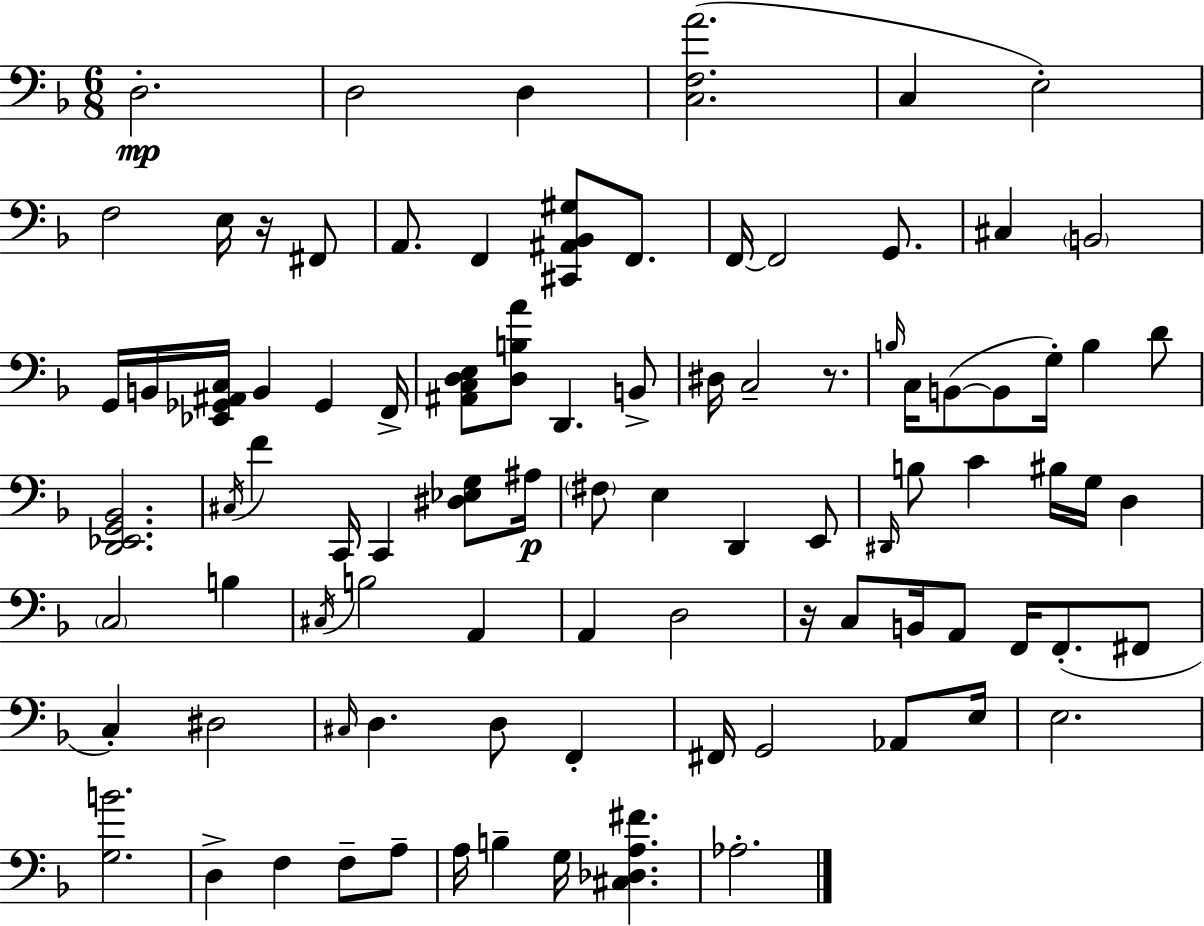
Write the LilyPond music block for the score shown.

{
  \clef bass
  \numericTimeSignature
  \time 6/8
  \key d \minor
  d2.-.\mp | d2 d4 | <c f a'>2.( | c4 e2-.) | \break f2 e16 r16 fis,8 | a,8. f,4 <cis, ais, bes, gis>8 f,8. | f,16~ f,2 g,8. | cis4 \parenthesize b,2 | \break g,16 b,16 <ees, ges, ais, c>16 b,4 ges,4 f,16-> | <ais, c d e>8 <d b a'>8 d,4. b,8-> | dis16 c2-- r8. | \grace { b16 } c16 b,8~( b,8 g16-.) b4 d'8 | \break <d, ees, g, bes,>2. | \acciaccatura { cis16 } f'4 c,16 c,4 <dis ees g>8 ais16\p | \parenthesize fis8 e4 d,4 e,8 | \grace { dis,16 } b8 c'4 bis16 g16 d4 | \break \parenthesize c2 b4 | \acciaccatura { cis16 } b2 a,4 | a,4 d2 | r16 c8 b,16 a,8 f,16 f,8.-.( fis,8 | \break c4-.) dis2 | \grace { cis16 } d4. d8 f,4-. | fis,16 g,2 aes,8 e16 | e2. | \break <g b'>2. | d4-> f4 f8-- a8-- | a16 b4-- g16 <cis des a fis'>4. | aes2.-. | \break \bar "|."
}